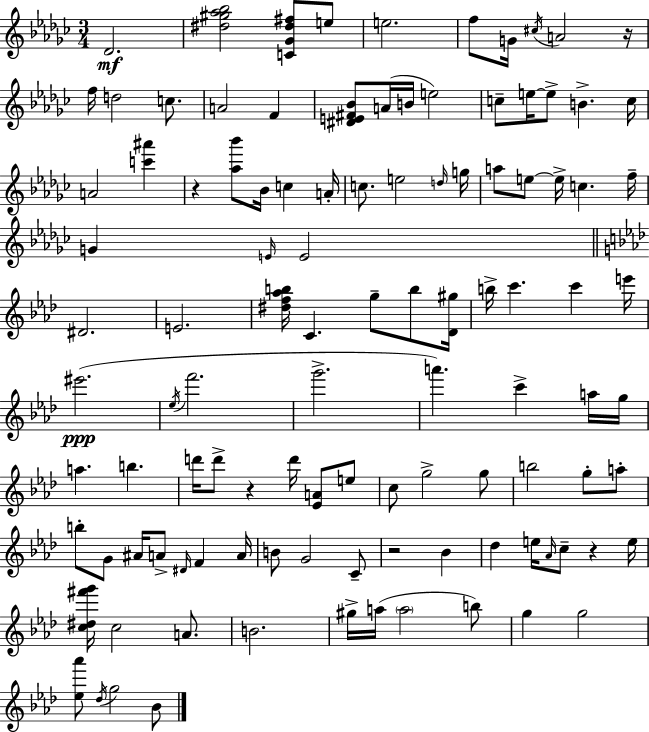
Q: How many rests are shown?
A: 5